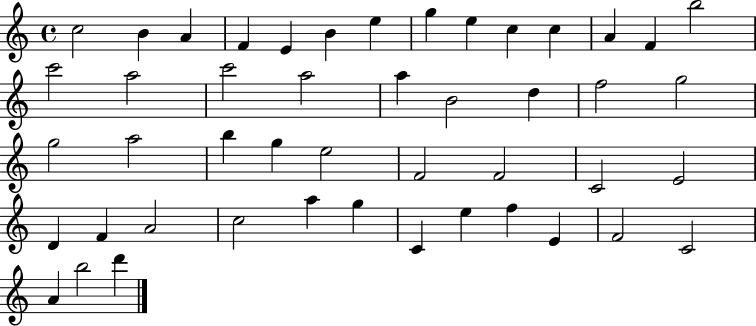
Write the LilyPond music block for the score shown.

{
  \clef treble
  \time 4/4
  \defaultTimeSignature
  \key c \major
  c''2 b'4 a'4 | f'4 e'4 b'4 e''4 | g''4 e''4 c''4 c''4 | a'4 f'4 b''2 | \break c'''2 a''2 | c'''2 a''2 | a''4 b'2 d''4 | f''2 g''2 | \break g''2 a''2 | b''4 g''4 e''2 | f'2 f'2 | c'2 e'2 | \break d'4 f'4 a'2 | c''2 a''4 g''4 | c'4 e''4 f''4 e'4 | f'2 c'2 | \break a'4 b''2 d'''4 | \bar "|."
}